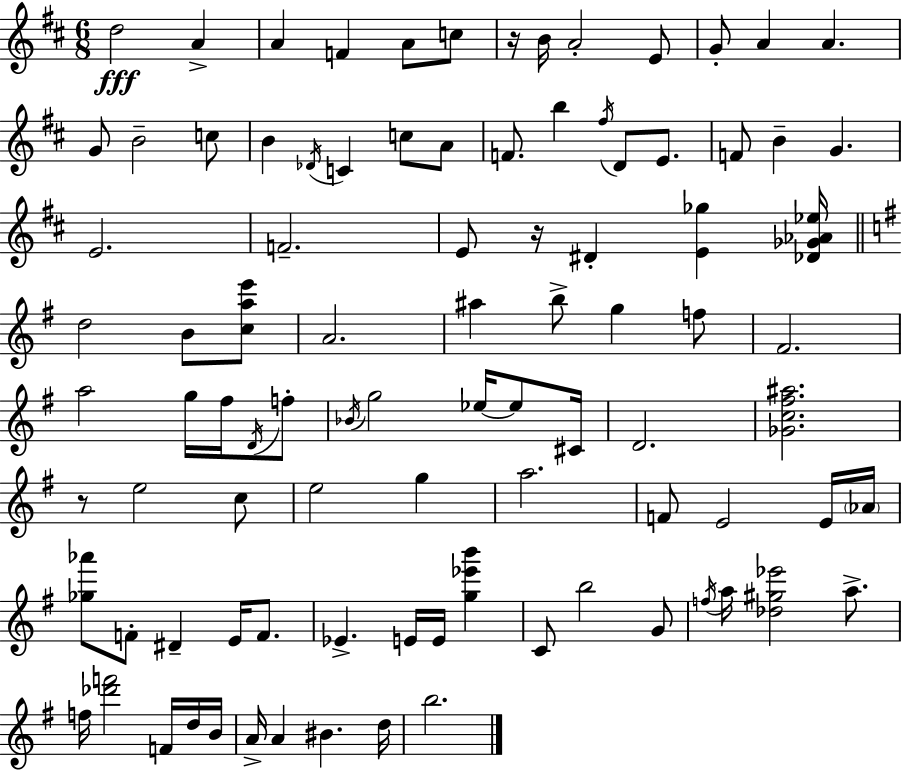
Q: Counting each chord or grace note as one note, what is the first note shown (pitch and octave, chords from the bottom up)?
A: D5